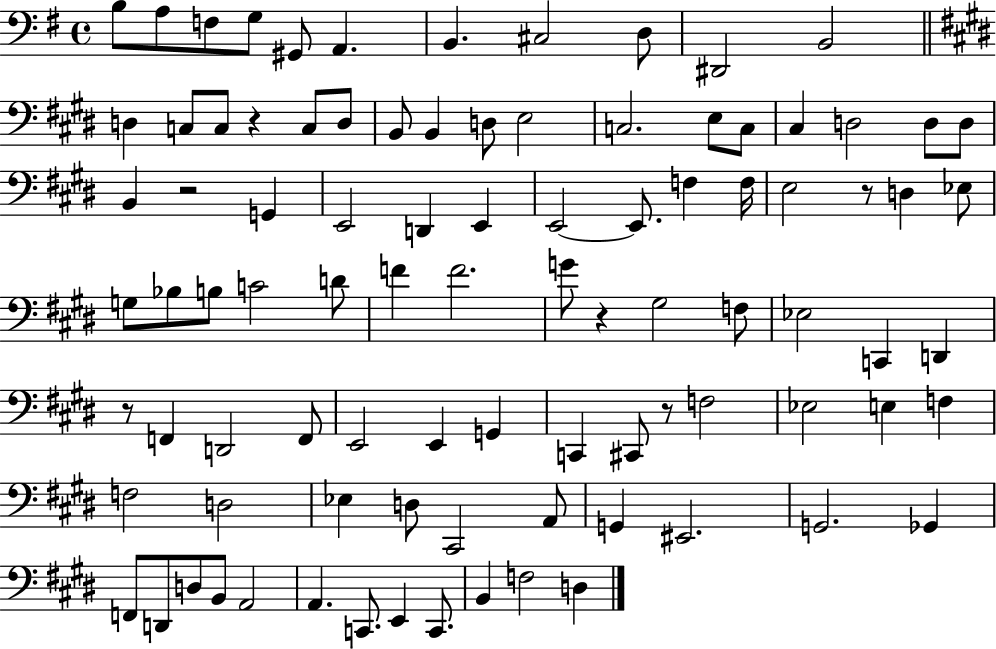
X:1
T:
M:C
L:1/8
K:G clef=bass
B, A, =F, G, ^G,, A,,3 | B,,3 ^C,4 D, | ^D,,4 B,,4 ||
K:E clef=bass
=D,2 =C, =C, z2 =C, =D, | B,, B,,2 =D, E,4 | =C,6 E, =C, | C,2 =D,4 =D, =D, |
B,,2 z4 =G,,2 | E,,4 =D,,2 E,,2 | E,,4- E,,3/2 =F,2 =F,/2 | E,4 z =D,2 _E, |
=G, _B, =B, =C4 =D | =F2 =F6 | =G z2 ^G,4 =F, | _E,4 =C,,2 =D,,2 |
z =F,,2 =D,,4 =F,, | E,,4 E,,2 =G,,2 | =C,,2 ^C,, z =F,4 | _E,4 =E,2 =F,2 |
=F,4 =D,4 | _E,2 =D, C,,4 A,, | =G,,2 ^E,,6 | =G,,6 _G,,2 |
=F,, =D,, =D, B,, A,,4 | A,,3 =C,,3/2 E,,2 =C,,3/2 | B,,2 =F,4 =D,2 |]